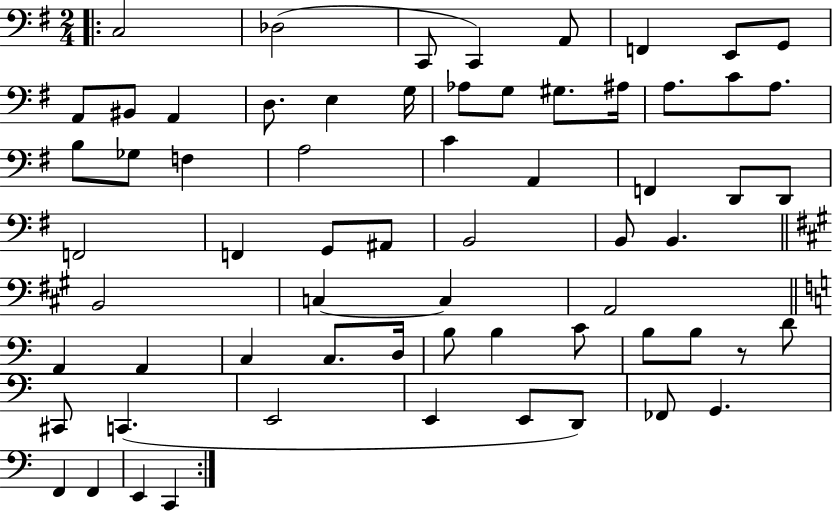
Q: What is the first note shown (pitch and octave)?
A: C3